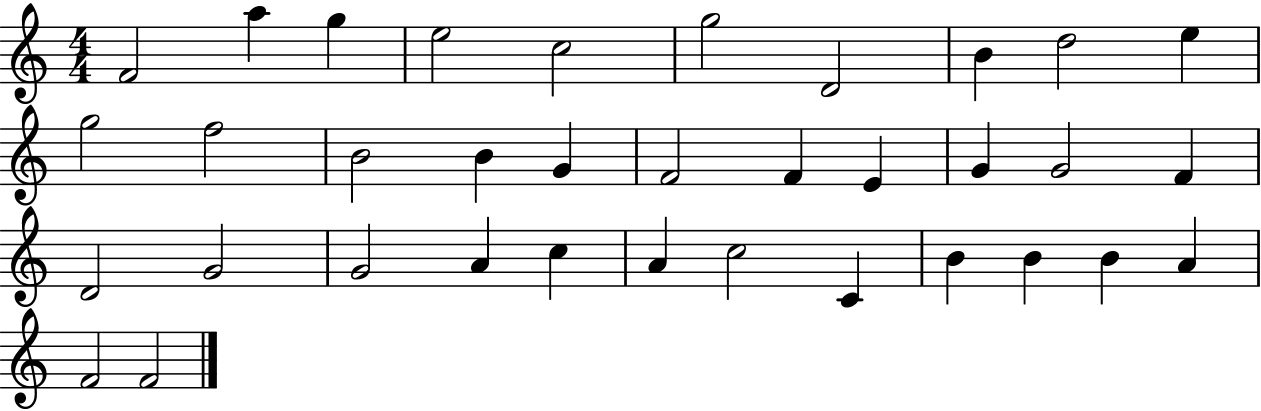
F4/h A5/q G5/q E5/h C5/h G5/h D4/h B4/q D5/h E5/q G5/h F5/h B4/h B4/q G4/q F4/h F4/q E4/q G4/q G4/h F4/q D4/h G4/h G4/h A4/q C5/q A4/q C5/h C4/q B4/q B4/q B4/q A4/q F4/h F4/h